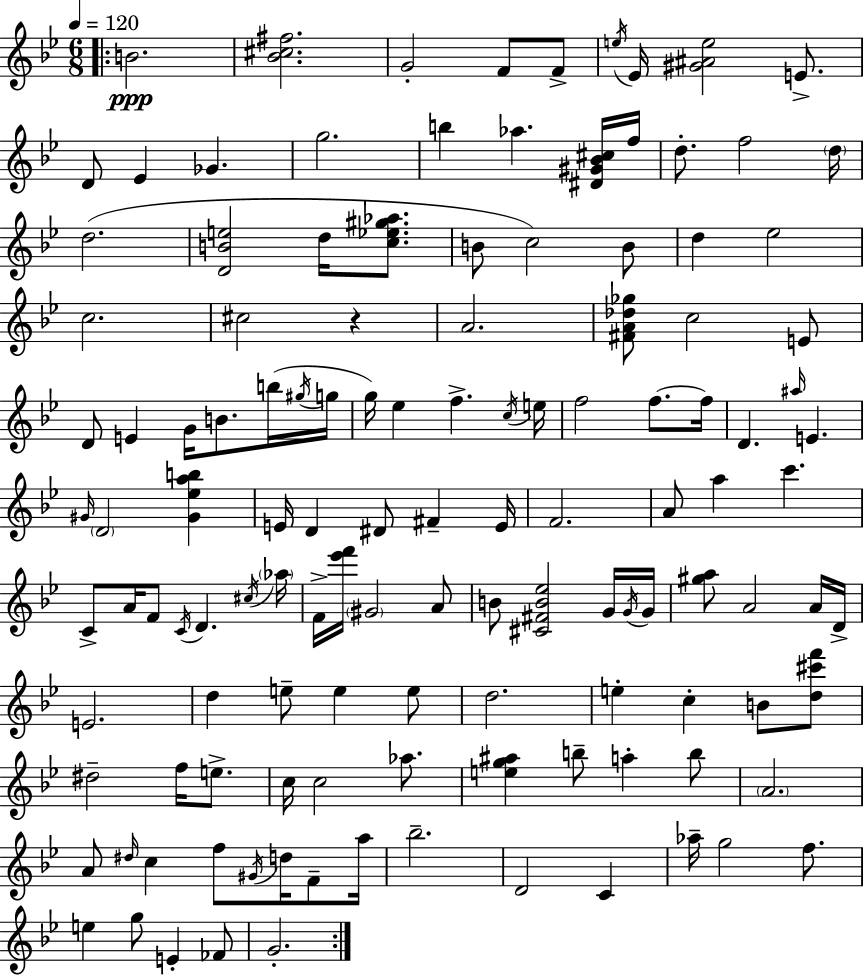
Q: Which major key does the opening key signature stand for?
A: Bb major